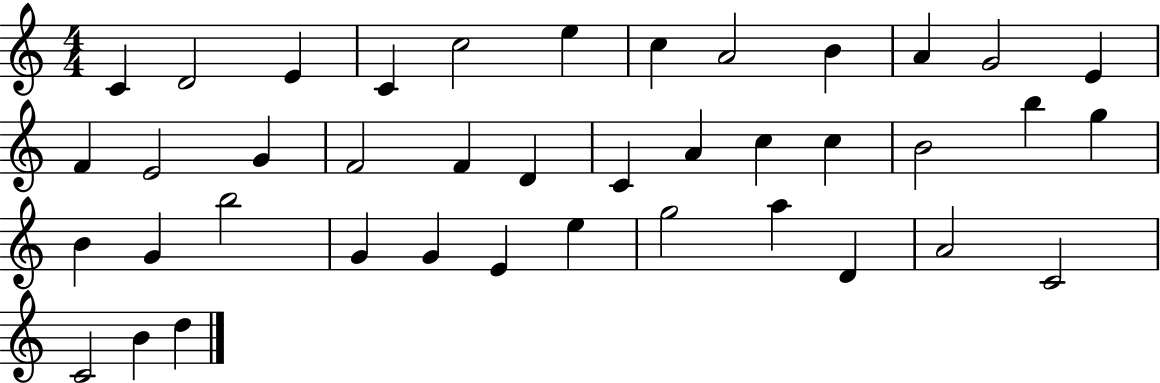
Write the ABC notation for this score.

X:1
T:
M:4/4
L:1/8
K:C
C2 D4 E2 | C2 c4 e2 | c2 A4 B2 | A2 G4 E2 |
F2 E4 G2 | F4 F2 D2 | C2 A2 c2 c2 | B4 b2 g2 |
B2 G2 b4 | G2 G2 E2 e2 | g4 a2 D2 | A4 C4 |
C4 B2 d2 |]